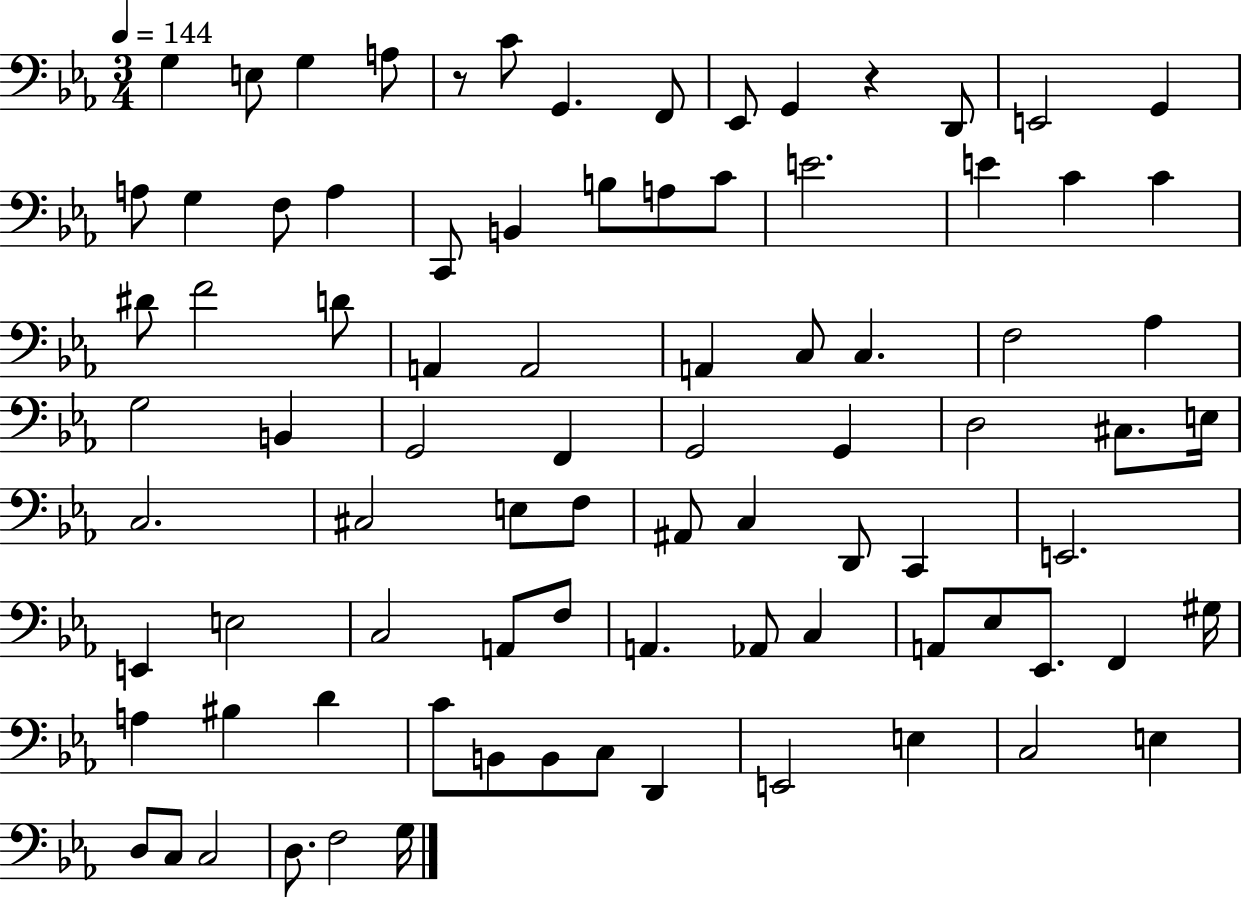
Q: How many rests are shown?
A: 2